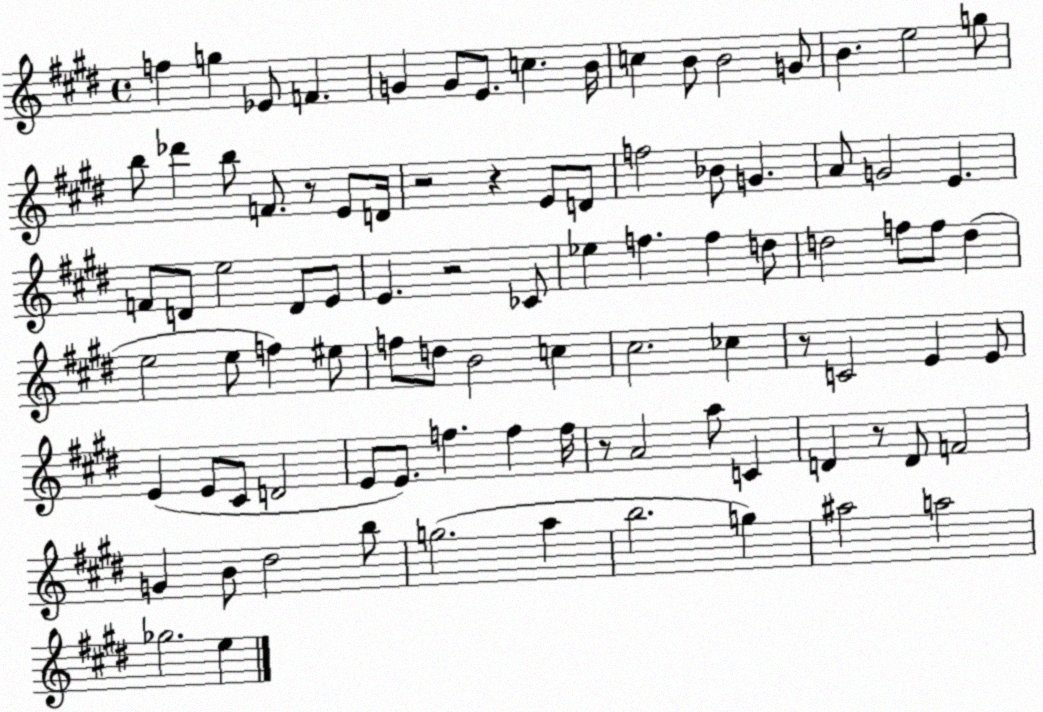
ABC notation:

X:1
T:
M:C
L:1/8
K:E
=f2 =g2 _E =F3 | =G2 =G E3/2 =c3 B/2 | =c2 B B4 =G | B3 e4 =g |
b _d'2 b =F3/2 z E =D/2 | z4 z2 E =D | =f4 _B =G3 | A =G4 E3 |
=F =D e4 =D E | E3 z4 _C | _e2 =f3 =f2 =d | =d4 =f =f (=d2 |
e4 e =f2) ^e | =f =d B4 =c2 | c6 _c2 | z =C4 E2 E |
(E2 E C =D4 | E E3/2) =f3 =f2 =f/2 | z A4 a =C2 | =D2 z =D =F4 |
=G2 B d4 b | (=g6 a2 | b6 =g2) | ^a4 =a4 |
_g6 e2 |]